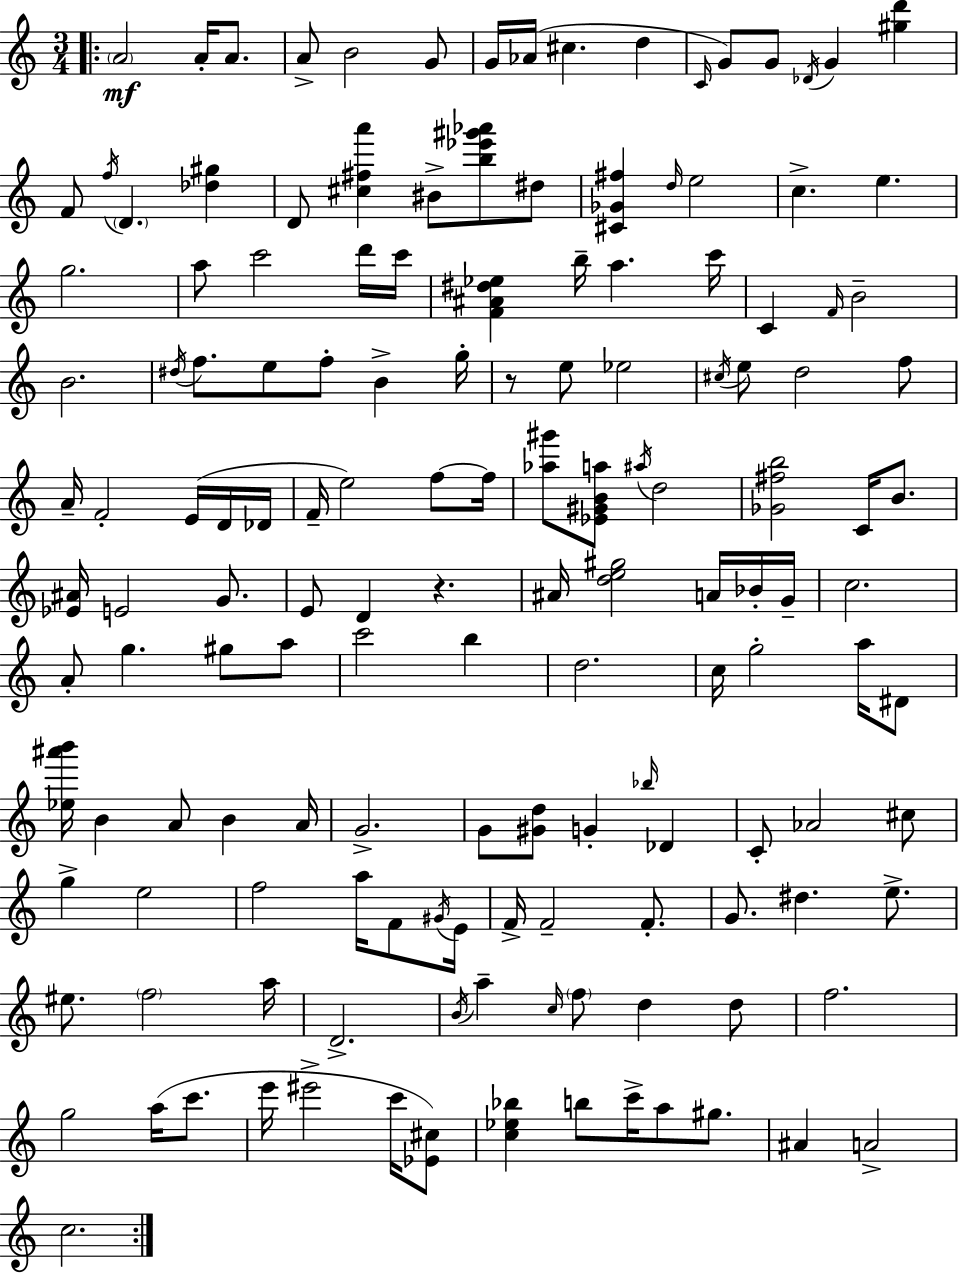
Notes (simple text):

A4/h A4/s A4/e. A4/e B4/h G4/e G4/s Ab4/s C#5/q. D5/q {C4/s} G4/e G4/e {Db4/s} G4/q [G#5,D6]/q F4/e {F5/s} D4/q. [Db5,G#5]/q D4/e [C#5,F#5,A6]/q B#4/e [B5,Eb6,G#6,Ab6]/e D#5/e [C#4,Gb4,F#5]/q {D5/s} E5/h C5/q. E5/q. G5/h. A5/e C6/h D6/s C6/s [F4,A#4,D#5,Eb5]/q B5/s A5/q. C6/s C4/q {F4/s} B4/h B4/h. {D#5/s} F5/e. E5/e F5/e B4/q G5/s R/e E5/e Eb5/h {C#5/s} E5/e D5/h F5/e A4/s F4/h E4/s D4/s Db4/s F4/s E5/h F5/e F5/s [Ab5,G#6]/e [Eb4,G#4,B4,A5]/e {A#5/s} D5/h [Gb4,F#5,B5]/h C4/s B4/e. [Eb4,A#4]/s E4/h G4/e. E4/e D4/q R/q. A#4/s [D5,E5,G#5]/h A4/s Bb4/s G4/s C5/h. A4/e G5/q. G#5/e A5/e C6/h B5/q D5/h. C5/s G5/h A5/s D#4/e [Eb5,A#6,B6]/s B4/q A4/e B4/q A4/s G4/h. G4/e [G#4,D5]/e G4/q {Bb5/s} Db4/q C4/e Ab4/h C#5/e G5/q E5/h F5/h A5/s F4/e {G#4/s} E4/s F4/s F4/h F4/e. G4/e. D#5/q. E5/e. E#5/e. F5/h A5/s D4/h. {B4/s} A5/q {C5/s} F5/e D5/q D5/e F5/h. G5/h A5/s C6/e. E6/s E#6/h C6/s [Eb4,C#5]/e [C5,Eb5,Bb5]/q B5/e C6/s A5/e G#5/e. A#4/q A4/h C5/h.